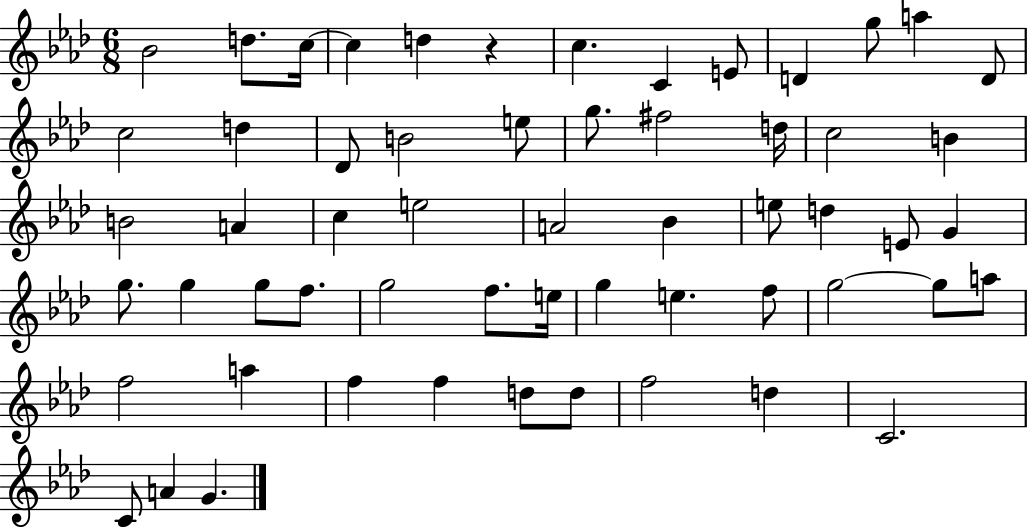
Bb4/h D5/e. C5/s C5/q D5/q R/q C5/q. C4/q E4/e D4/q G5/e A5/q D4/e C5/h D5/q Db4/e B4/h E5/e G5/e. F#5/h D5/s C5/h B4/q B4/h A4/q C5/q E5/h A4/h Bb4/q E5/e D5/q E4/e G4/q G5/e. G5/q G5/e F5/e. G5/h F5/e. E5/s G5/q E5/q. F5/e G5/h G5/e A5/e F5/h A5/q F5/q F5/q D5/e D5/e F5/h D5/q C4/h. C4/e A4/q G4/q.